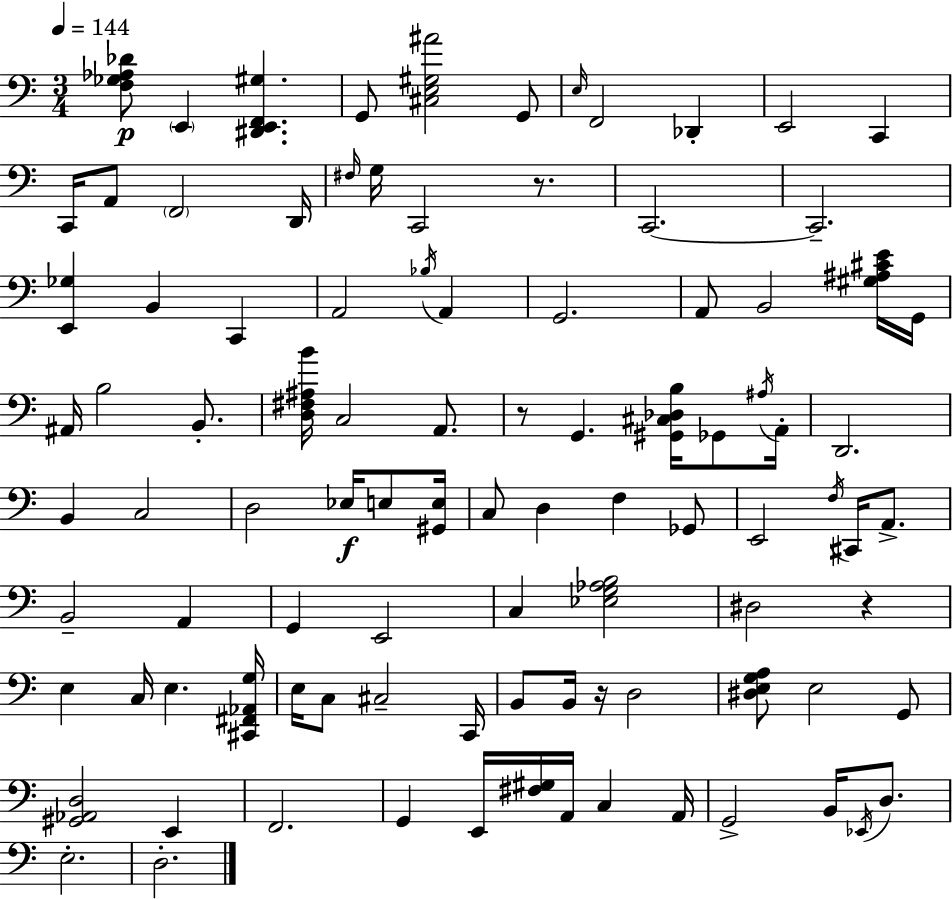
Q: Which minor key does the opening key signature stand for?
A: A minor